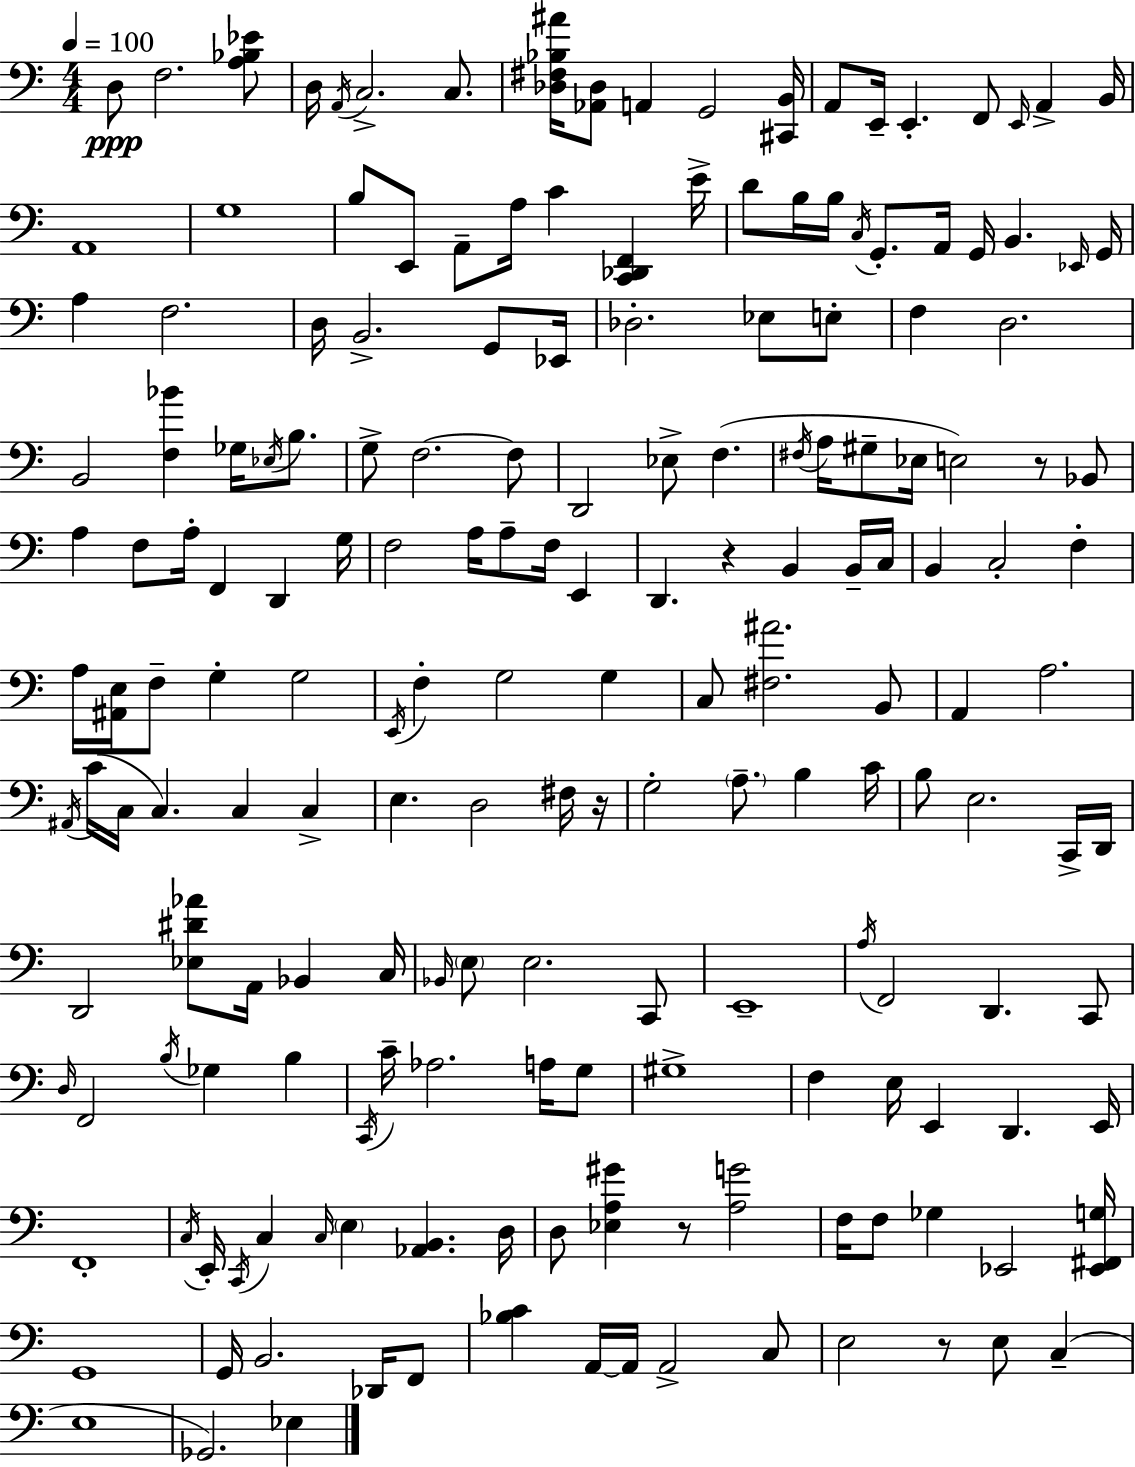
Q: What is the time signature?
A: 4/4